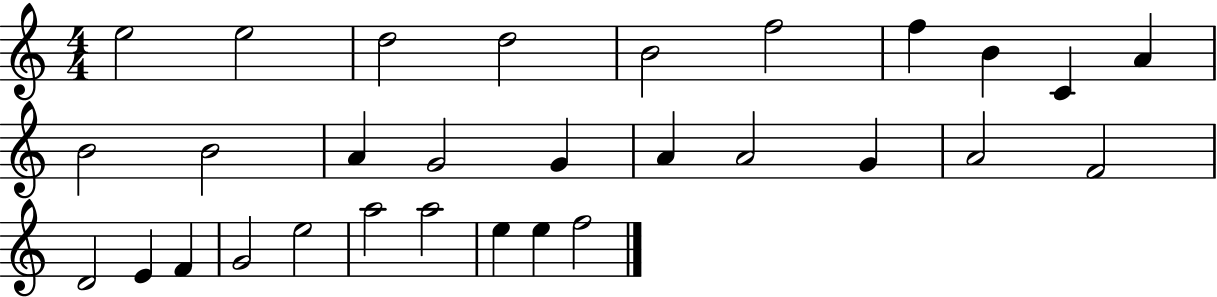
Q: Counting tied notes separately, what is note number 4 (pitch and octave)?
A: D5